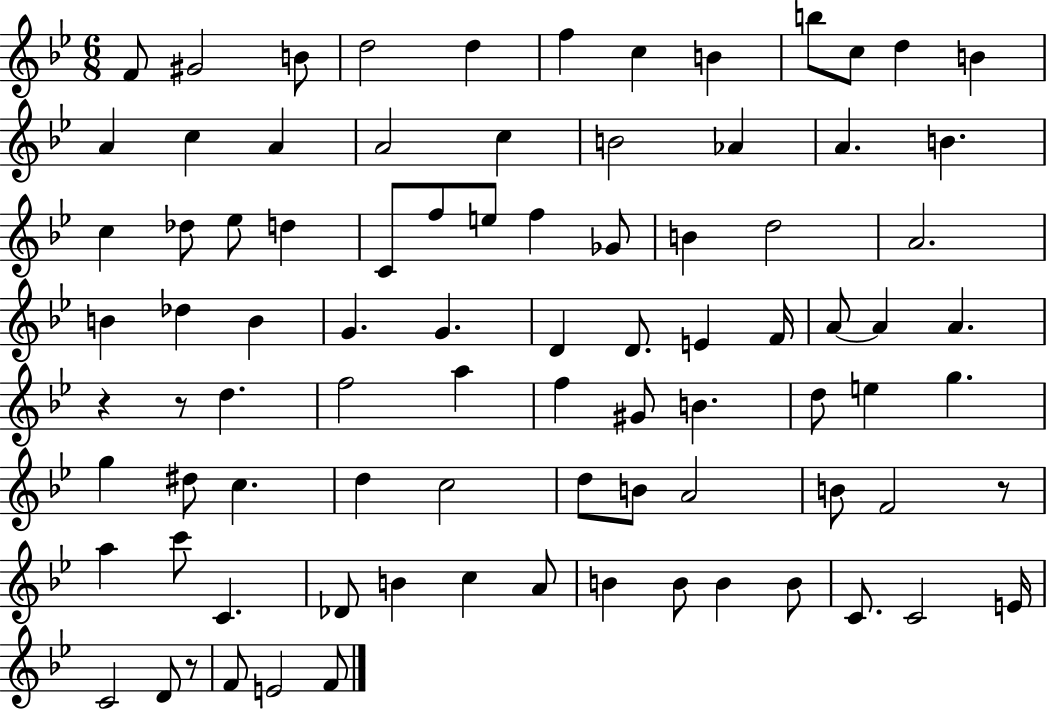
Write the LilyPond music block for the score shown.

{
  \clef treble
  \numericTimeSignature
  \time 6/8
  \key bes \major
  f'8 gis'2 b'8 | d''2 d''4 | f''4 c''4 b'4 | b''8 c''8 d''4 b'4 | \break a'4 c''4 a'4 | a'2 c''4 | b'2 aes'4 | a'4. b'4. | \break c''4 des''8 ees''8 d''4 | c'8 f''8 e''8 f''4 ges'8 | b'4 d''2 | a'2. | \break b'4 des''4 b'4 | g'4. g'4. | d'4 d'8. e'4 f'16 | a'8~ a'4 a'4. | \break r4 r8 d''4. | f''2 a''4 | f''4 gis'8 b'4. | d''8 e''4 g''4. | \break g''4 dis''8 c''4. | d''4 c''2 | d''8 b'8 a'2 | b'8 f'2 r8 | \break a''4 c'''8 c'4. | des'8 b'4 c''4 a'8 | b'4 b'8 b'4 b'8 | c'8. c'2 e'16 | \break c'2 d'8 r8 | f'8 e'2 f'8 | \bar "|."
}